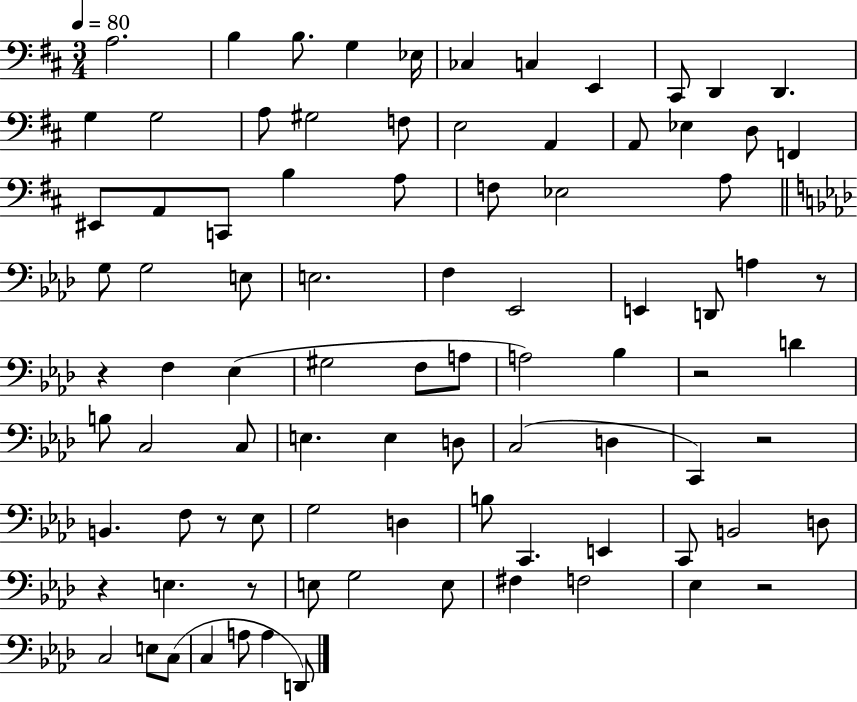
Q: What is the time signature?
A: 3/4